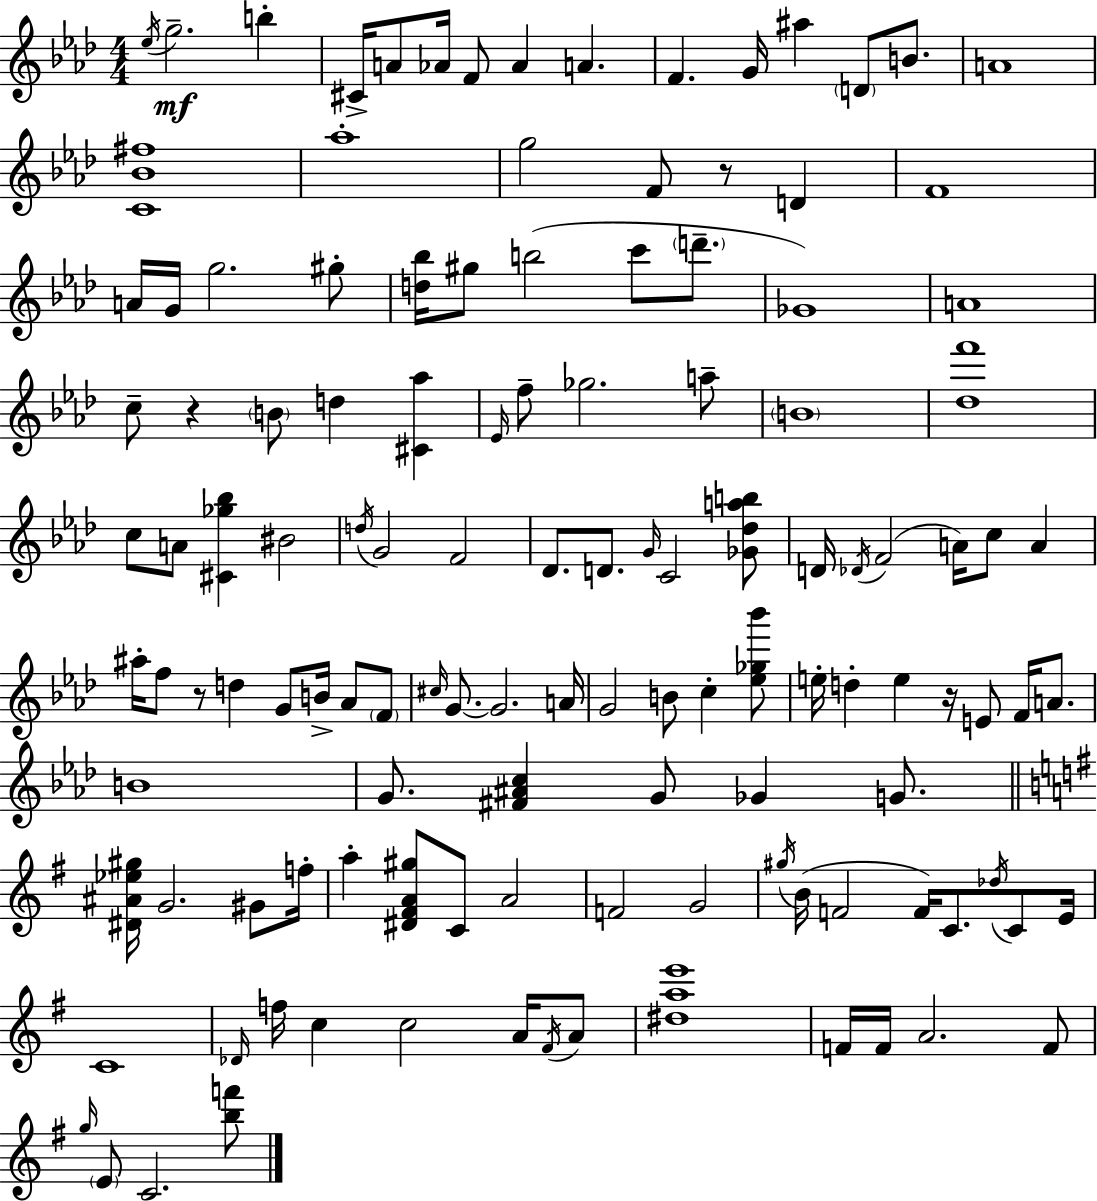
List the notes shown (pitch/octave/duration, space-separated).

{Eb5/s} G5/h. B5/q C#4/s A4/e Ab4/s F4/e Ab4/q A4/q. F4/q. G4/s A#5/q D4/e B4/e. A4/w [C4,Bb4,F#5]/w Ab5/w G5/h F4/e R/e D4/q F4/w A4/s G4/s G5/h. G#5/e [D5,Bb5]/s G#5/e B5/h C6/e D6/e. Gb4/w A4/w C5/e R/q B4/e D5/q [C#4,Ab5]/q {Eb4/s} F5/e Gb5/h. A5/e B4/w [Db5,F6]/w C5/e A4/e [C#4,Gb5,Bb5]/q B#4/h {D5/s} G4/h F4/h Db4/e. D4/e. {G4/s} C4/h [Gb4,Db5,A5,B5]/e D4/s {Db4/s} F4/h A4/s C5/e A4/q A#5/s F5/e R/e D5/q G4/e B4/s Ab4/e F4/e {C#5/s} G4/e. G4/h. A4/s G4/h B4/e C5/q [Eb5,Gb5,Bb6]/e E5/s D5/q E5/q R/s E4/e F4/s A4/e. B4/w G4/e. [F#4,A#4,C5]/q G4/e Gb4/q G4/e. [D#4,A#4,Eb5,G#5]/s G4/h. G#4/e F5/s A5/q [D#4,F#4,A4,G#5]/e C4/e A4/h F4/h G4/h {G#5/s} B4/s F4/h F4/s C4/e. {Db5/s} C4/e E4/s C4/w {Db4/s} F5/s C5/q C5/h A4/s {F#4/s} A4/e [D#5,A5,E6]/w F4/s F4/s A4/h. F4/e {G5/s} E4/e C4/h. [B5,F6]/e